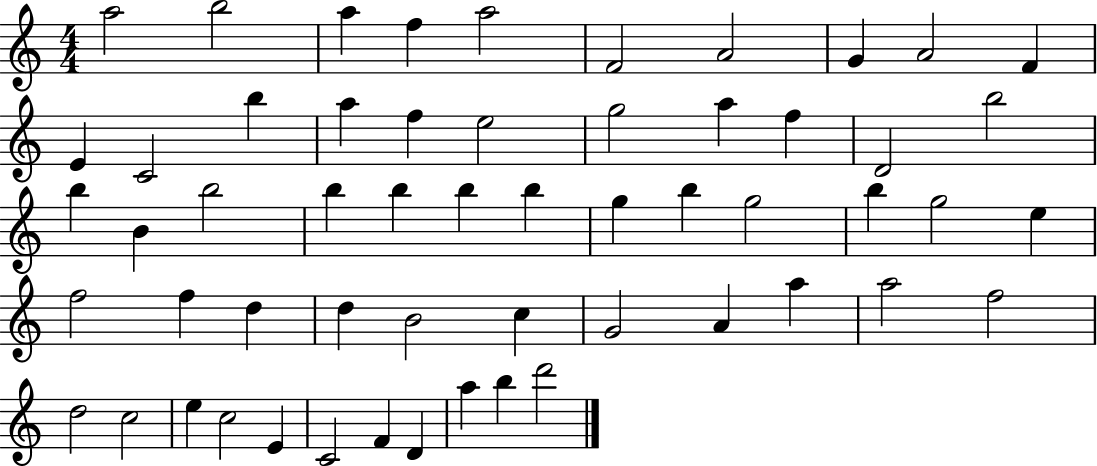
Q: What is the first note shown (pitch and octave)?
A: A5